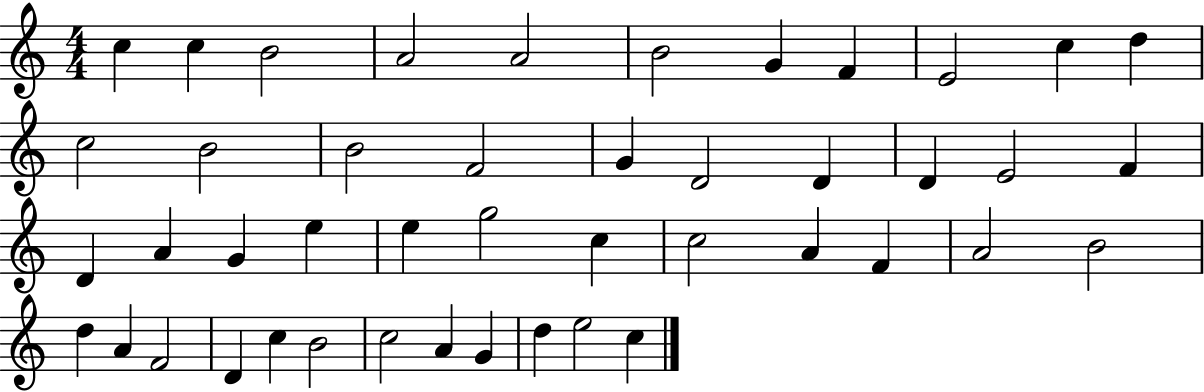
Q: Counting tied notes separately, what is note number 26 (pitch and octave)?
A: E5